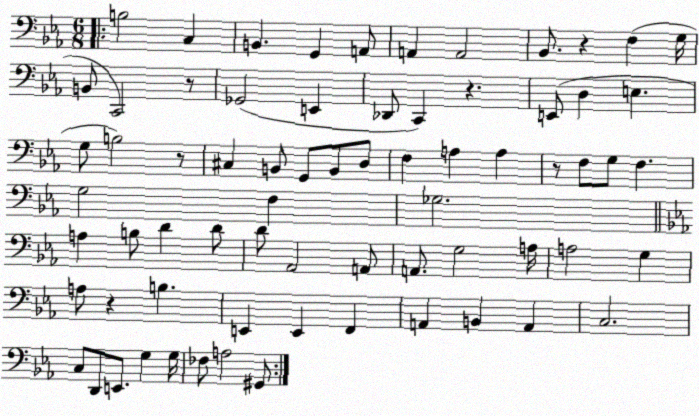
X:1
T:
M:6/8
L:1/8
K:Eb clef=bass
|: =B,4 C,2 | =B,,3 G,,2 =A,, | =A,,2 =A,,4 | B,,3/2 z2 (F,2 G,/2 |
=B,, C,,4) z | (_G,,4 =E,,2 | _D,, C,,2) z3 | (=E,, D,2 =E,3 |
G, =B,4) z | ^C,2 =B,, G,, =B,, D, | F,2 =A,2 =A,2 | z F, G, F,3 |
G,4 F,2 | _G,6 ||
K:Eb clef=bass
=A,2 =B, D2 D | D A,,4 =A,, | =A,,3/2 G,4 =A,/2 | =A,4 G,2 |
=A, z2 =B,3 | =E,,2 =E,,2 F,,2 | =A,,2 =B,,2 =A,,2 | C,6 |
C, D,, =E,,3/2 G,2 G,/2 | _F, =A,4 ^G,, :|